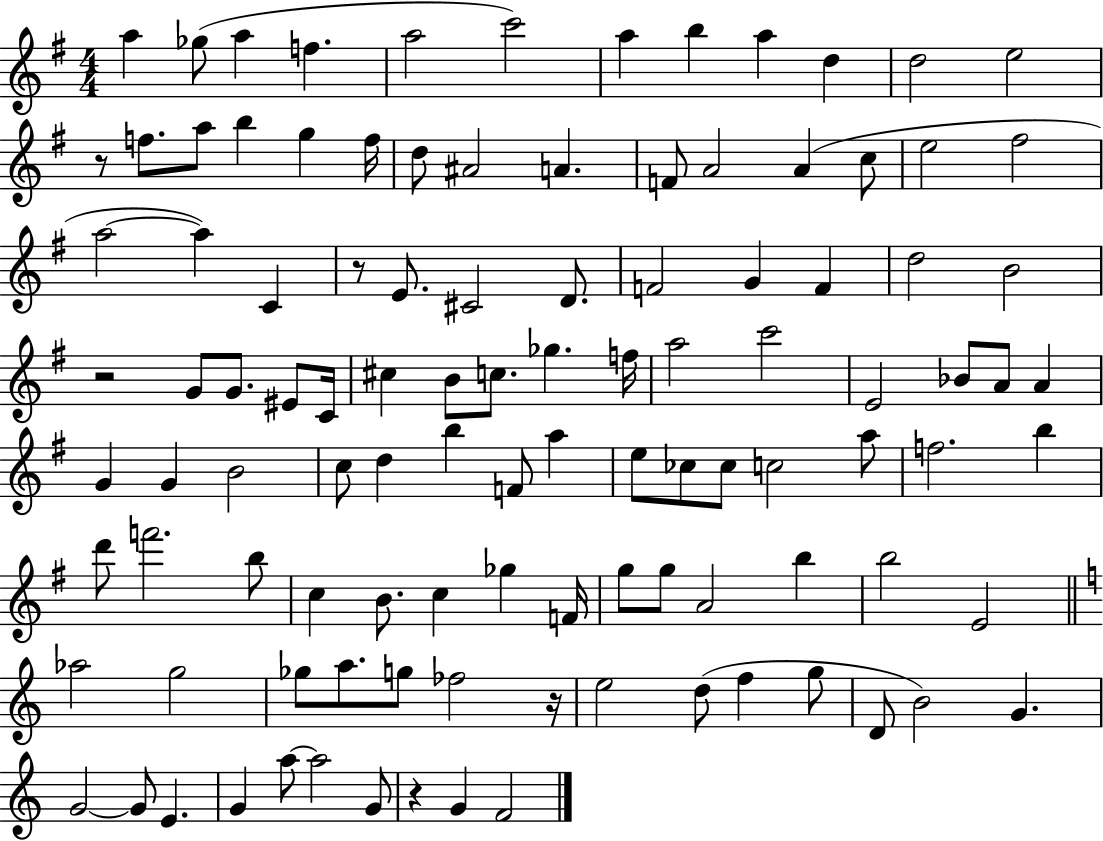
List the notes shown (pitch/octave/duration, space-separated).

A5/q Gb5/e A5/q F5/q. A5/h C6/h A5/q B5/q A5/q D5/q D5/h E5/h R/e F5/e. A5/e B5/q G5/q F5/s D5/e A#4/h A4/q. F4/e A4/h A4/q C5/e E5/h F#5/h A5/h A5/q C4/q R/e E4/e. C#4/h D4/e. F4/h G4/q F4/q D5/h B4/h R/h G4/e G4/e. E#4/e C4/s C#5/q B4/e C5/e. Gb5/q. F5/s A5/h C6/h E4/h Bb4/e A4/e A4/q G4/q G4/q B4/h C5/e D5/q B5/q F4/e A5/q E5/e Cb5/e Cb5/e C5/h A5/e F5/h. B5/q D6/e F6/h. B5/e C5/q B4/e. C5/q Gb5/q F4/s G5/e G5/e A4/h B5/q B5/h E4/h Ab5/h G5/h Gb5/e A5/e. G5/e Fb5/h R/s E5/h D5/e F5/q G5/e D4/e B4/h G4/q. G4/h G4/e E4/q. G4/q A5/e A5/h G4/e R/q G4/q F4/h